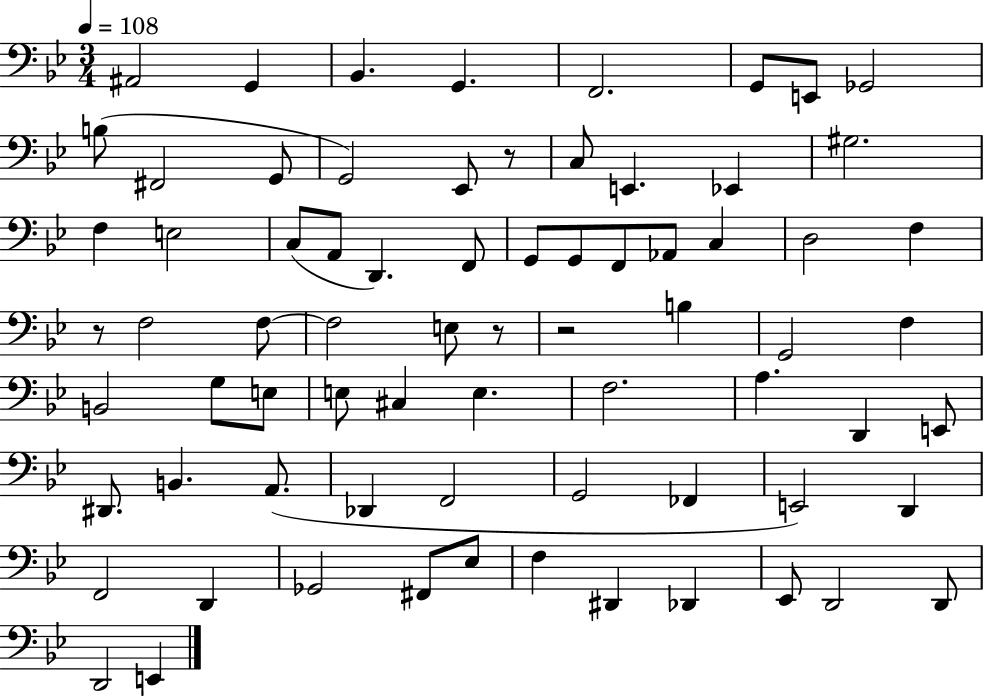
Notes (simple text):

A#2/h G2/q Bb2/q. G2/q. F2/h. G2/e E2/e Gb2/h B3/e F#2/h G2/e G2/h Eb2/e R/e C3/e E2/q. Eb2/q G#3/h. F3/q E3/h C3/e A2/e D2/q. F2/e G2/e G2/e F2/e Ab2/e C3/q D3/h F3/q R/e F3/h F3/e F3/h E3/e R/e R/h B3/q G2/h F3/q B2/h G3/e E3/e E3/e C#3/q E3/q. F3/h. A3/q. D2/q E2/e D#2/e. B2/q. A2/e. Db2/q F2/h G2/h Fb2/q E2/h D2/q F2/h D2/q Gb2/h F#2/e Eb3/e F3/q D#2/q Db2/q Eb2/e D2/h D2/e D2/h E2/q